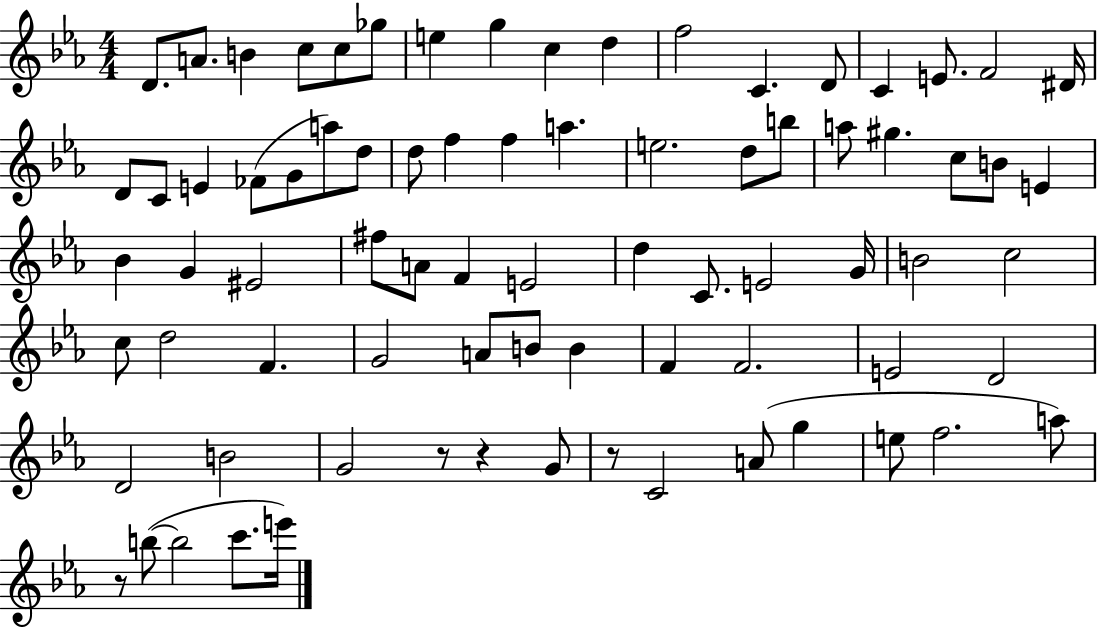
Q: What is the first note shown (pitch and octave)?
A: D4